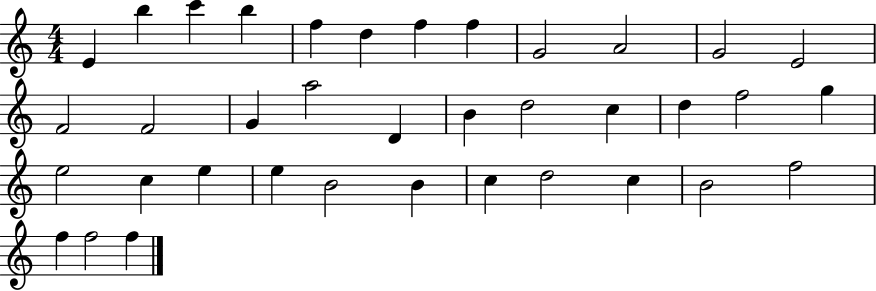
{
  \clef treble
  \numericTimeSignature
  \time 4/4
  \key c \major
  e'4 b''4 c'''4 b''4 | f''4 d''4 f''4 f''4 | g'2 a'2 | g'2 e'2 | \break f'2 f'2 | g'4 a''2 d'4 | b'4 d''2 c''4 | d''4 f''2 g''4 | \break e''2 c''4 e''4 | e''4 b'2 b'4 | c''4 d''2 c''4 | b'2 f''2 | \break f''4 f''2 f''4 | \bar "|."
}